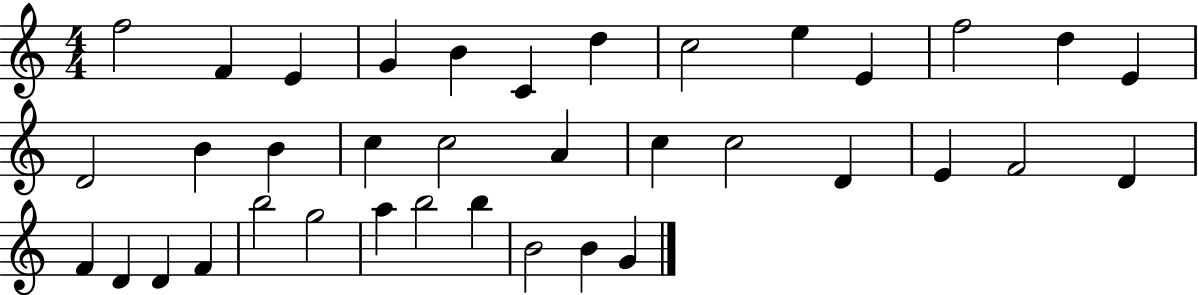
{
  \clef treble
  \numericTimeSignature
  \time 4/4
  \key c \major
  f''2 f'4 e'4 | g'4 b'4 c'4 d''4 | c''2 e''4 e'4 | f''2 d''4 e'4 | \break d'2 b'4 b'4 | c''4 c''2 a'4 | c''4 c''2 d'4 | e'4 f'2 d'4 | \break f'4 d'4 d'4 f'4 | b''2 g''2 | a''4 b''2 b''4 | b'2 b'4 g'4 | \break \bar "|."
}